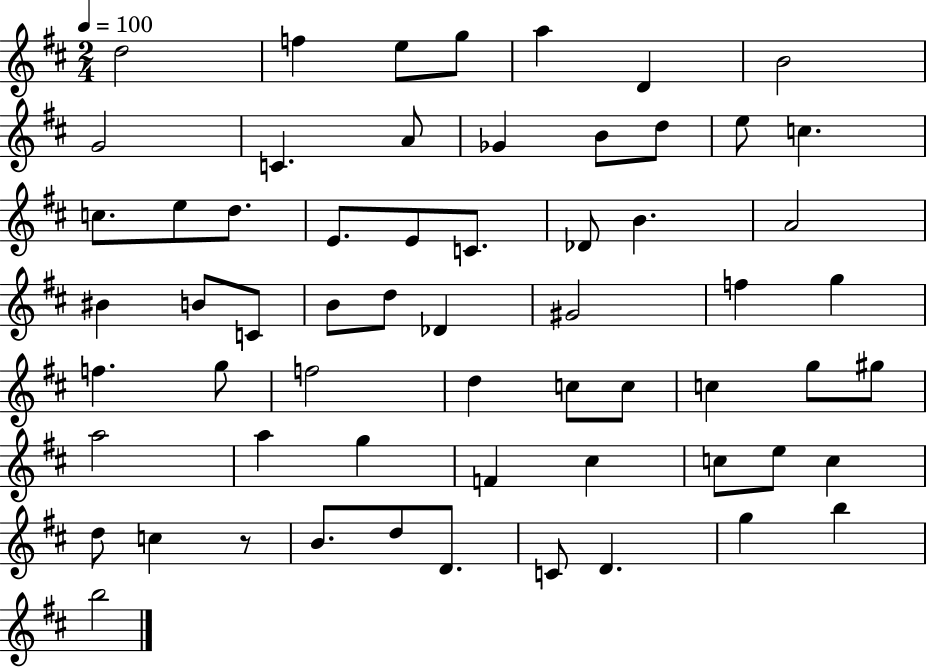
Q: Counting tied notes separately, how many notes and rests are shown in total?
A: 61